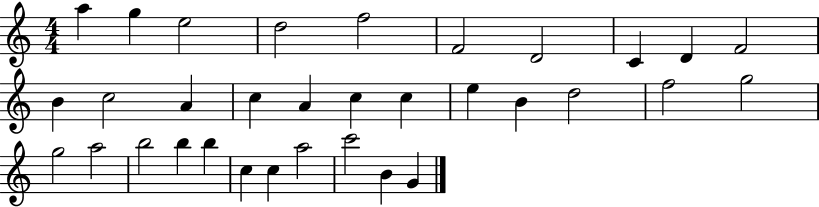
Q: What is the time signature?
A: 4/4